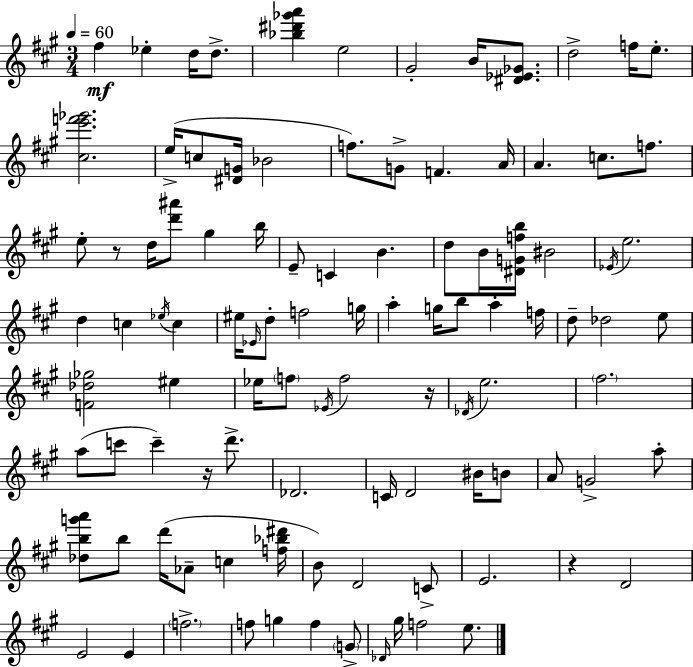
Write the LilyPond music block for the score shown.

{
  \clef treble
  \numericTimeSignature
  \time 3/4
  \key a \major
  \tempo 4 = 60
  fis''4\mf ees''4-. d''16 d''8.-> | <bes'' dis''' ges''' a'''>4 e''2 | gis'2-. b'16 <dis' ees' ges'>8. | d''2-> f''16 e''8.-. | \break <cis'' e''' f''' ges'''>2. | e''16->( c''8 <dis' g'>16 bes'2 | f''8.) g'8-> f'4. a'16 | a'4. c''8. f''8. | \break e''8-. r8 d''16 <d''' ais'''>8 gis''4 b''16 | e'8-- c'4 b'4. | d''8 b'16 <dis' g' f'' b''>16 bis'2 | \acciaccatura { ees'16 } e''2. | \break d''4 c''4 \acciaccatura { ees''16 } c''4 | eis''16 \grace { ees'16 } d''8-. f''2 g''16 | a''4-. g''16 b''8 a''4-. f''16 | d''8-- des''2 e''8 | \break <f' des'' ges''>2 eis''4 | ees''16 \parenthesize f''8 \acciaccatura { ees'16 } f''2 r16 | \acciaccatura { des'16 } e''2. | \parenthesize fis''2. | \break a''8( c'''8 c'''4--) r16 d'''8.-> | des'2. | c'16 d'2 bis'16 b'8 | a'8 g'2-> a''8-. | \break <des'' b'' g''' a'''>8 b''8 d'''16( aes'8-- c''4 <f'' bes'' dis'''>16 | b'8) d'2 c'8-> | e'2. | r4 d'2 | \break e'2 e'4 | \parenthesize f''2.-> | f''8 g''4 f''4 \parenthesize g'8-> | \grace { des'16 } gis''16 f''2 e''8. | \break \bar "|."
}